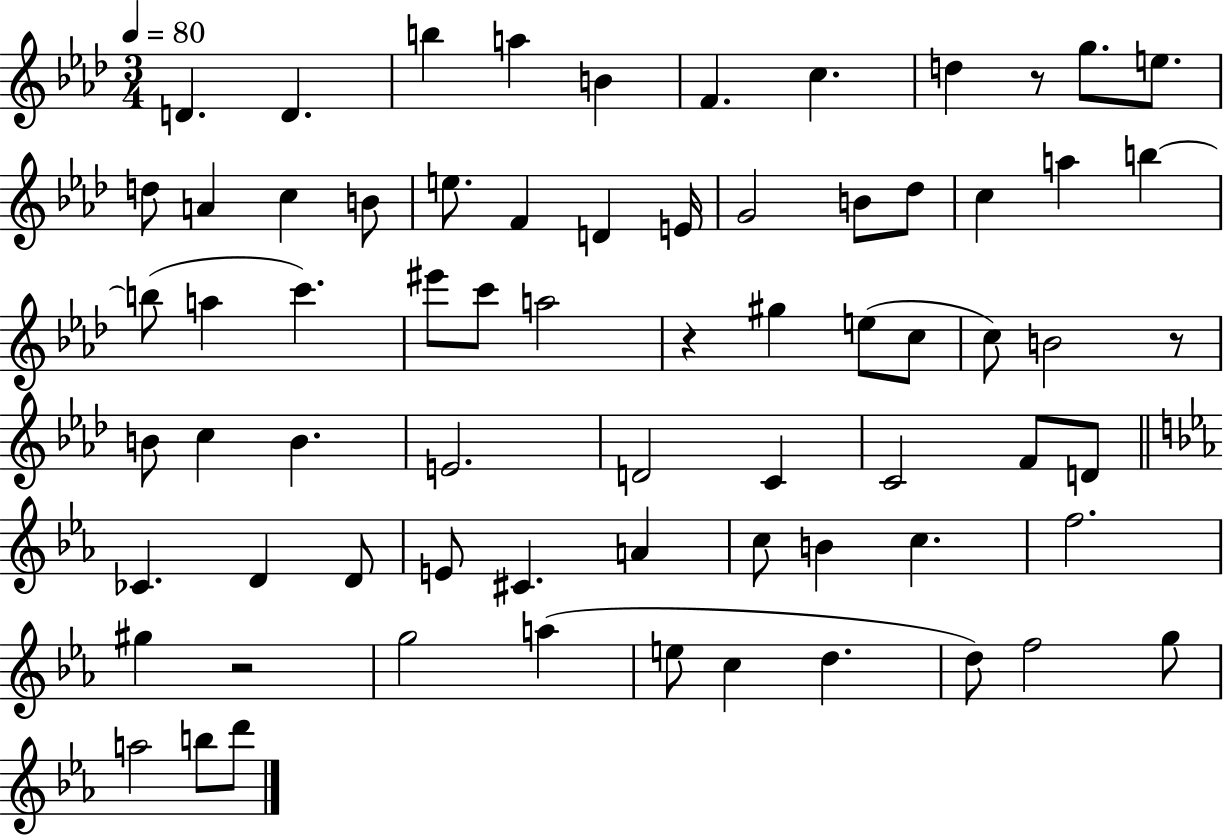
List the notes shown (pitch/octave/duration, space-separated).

D4/q. D4/q. B5/q A5/q B4/q F4/q. C5/q. D5/q R/e G5/e. E5/e. D5/e A4/q C5/q B4/e E5/e. F4/q D4/q E4/s G4/h B4/e Db5/e C5/q A5/q B5/q B5/e A5/q C6/q. E#6/e C6/e A5/h R/q G#5/q E5/e C5/e C5/e B4/h R/e B4/e C5/q B4/q. E4/h. D4/h C4/q C4/h F4/e D4/e Cb4/q. D4/q D4/e E4/e C#4/q. A4/q C5/e B4/q C5/q. F5/h. G#5/q R/h G5/h A5/q E5/e C5/q D5/q. D5/e F5/h G5/e A5/h B5/e D6/e